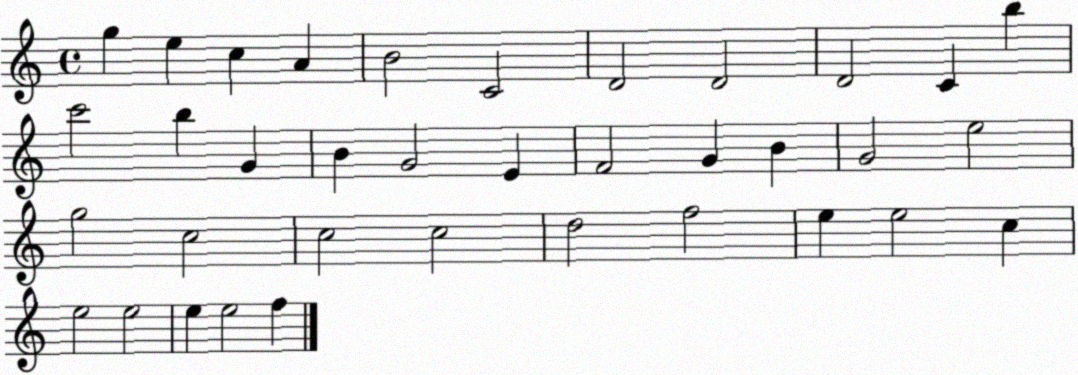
X:1
T:
M:C
L:1/8
K:C
g2 e2 c2 A2 | B4 C4 | D4 D4 | D4 C2 b2 |
c'4 b2 G2 | B2 G4 E2 | F4 G2 B2 | G4 e4 |
g4 c4 | c4 c4 | d4 f4 | e2 e4 c2 |
e4 e4 | e2 e4 f2 |]